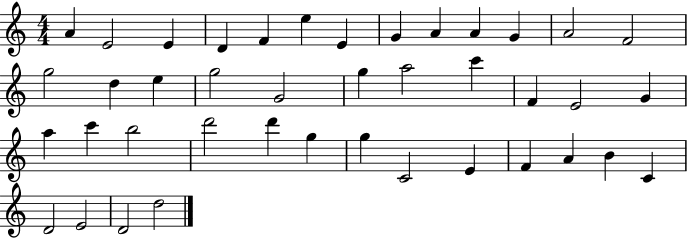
{
  \clef treble
  \numericTimeSignature
  \time 4/4
  \key c \major
  a'4 e'2 e'4 | d'4 f'4 e''4 e'4 | g'4 a'4 a'4 g'4 | a'2 f'2 | \break g''2 d''4 e''4 | g''2 g'2 | g''4 a''2 c'''4 | f'4 e'2 g'4 | \break a''4 c'''4 b''2 | d'''2 d'''4 g''4 | g''4 c'2 e'4 | f'4 a'4 b'4 c'4 | \break d'2 e'2 | d'2 d''2 | \bar "|."
}